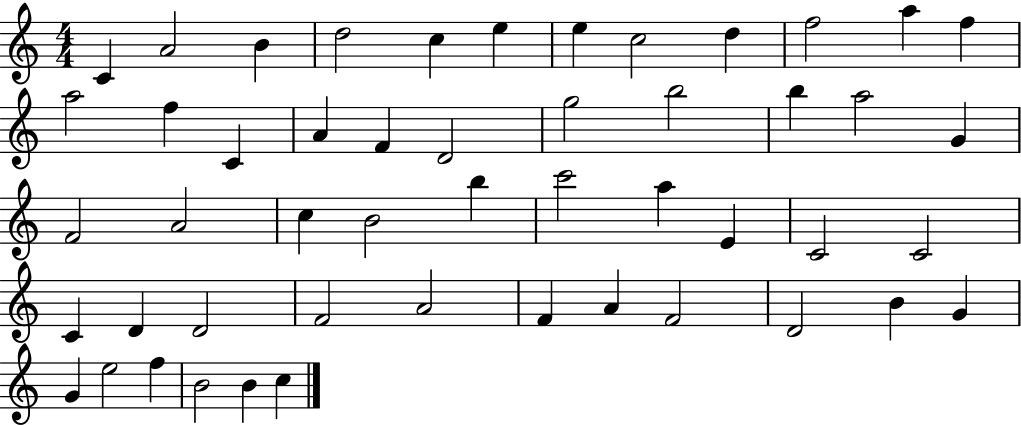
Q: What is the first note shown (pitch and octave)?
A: C4